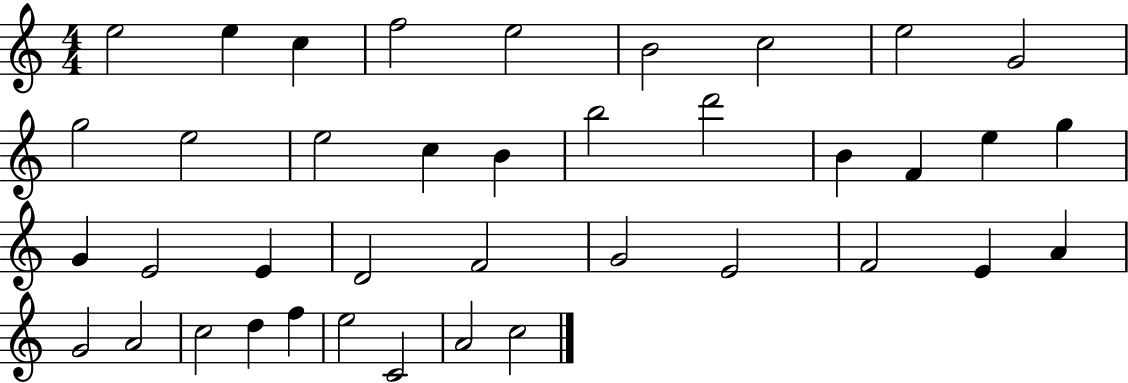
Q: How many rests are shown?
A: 0